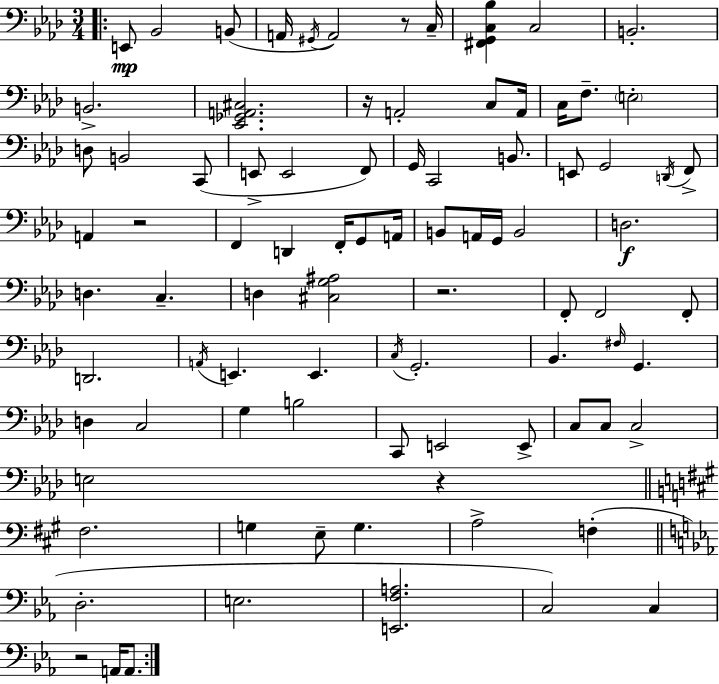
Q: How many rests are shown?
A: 6